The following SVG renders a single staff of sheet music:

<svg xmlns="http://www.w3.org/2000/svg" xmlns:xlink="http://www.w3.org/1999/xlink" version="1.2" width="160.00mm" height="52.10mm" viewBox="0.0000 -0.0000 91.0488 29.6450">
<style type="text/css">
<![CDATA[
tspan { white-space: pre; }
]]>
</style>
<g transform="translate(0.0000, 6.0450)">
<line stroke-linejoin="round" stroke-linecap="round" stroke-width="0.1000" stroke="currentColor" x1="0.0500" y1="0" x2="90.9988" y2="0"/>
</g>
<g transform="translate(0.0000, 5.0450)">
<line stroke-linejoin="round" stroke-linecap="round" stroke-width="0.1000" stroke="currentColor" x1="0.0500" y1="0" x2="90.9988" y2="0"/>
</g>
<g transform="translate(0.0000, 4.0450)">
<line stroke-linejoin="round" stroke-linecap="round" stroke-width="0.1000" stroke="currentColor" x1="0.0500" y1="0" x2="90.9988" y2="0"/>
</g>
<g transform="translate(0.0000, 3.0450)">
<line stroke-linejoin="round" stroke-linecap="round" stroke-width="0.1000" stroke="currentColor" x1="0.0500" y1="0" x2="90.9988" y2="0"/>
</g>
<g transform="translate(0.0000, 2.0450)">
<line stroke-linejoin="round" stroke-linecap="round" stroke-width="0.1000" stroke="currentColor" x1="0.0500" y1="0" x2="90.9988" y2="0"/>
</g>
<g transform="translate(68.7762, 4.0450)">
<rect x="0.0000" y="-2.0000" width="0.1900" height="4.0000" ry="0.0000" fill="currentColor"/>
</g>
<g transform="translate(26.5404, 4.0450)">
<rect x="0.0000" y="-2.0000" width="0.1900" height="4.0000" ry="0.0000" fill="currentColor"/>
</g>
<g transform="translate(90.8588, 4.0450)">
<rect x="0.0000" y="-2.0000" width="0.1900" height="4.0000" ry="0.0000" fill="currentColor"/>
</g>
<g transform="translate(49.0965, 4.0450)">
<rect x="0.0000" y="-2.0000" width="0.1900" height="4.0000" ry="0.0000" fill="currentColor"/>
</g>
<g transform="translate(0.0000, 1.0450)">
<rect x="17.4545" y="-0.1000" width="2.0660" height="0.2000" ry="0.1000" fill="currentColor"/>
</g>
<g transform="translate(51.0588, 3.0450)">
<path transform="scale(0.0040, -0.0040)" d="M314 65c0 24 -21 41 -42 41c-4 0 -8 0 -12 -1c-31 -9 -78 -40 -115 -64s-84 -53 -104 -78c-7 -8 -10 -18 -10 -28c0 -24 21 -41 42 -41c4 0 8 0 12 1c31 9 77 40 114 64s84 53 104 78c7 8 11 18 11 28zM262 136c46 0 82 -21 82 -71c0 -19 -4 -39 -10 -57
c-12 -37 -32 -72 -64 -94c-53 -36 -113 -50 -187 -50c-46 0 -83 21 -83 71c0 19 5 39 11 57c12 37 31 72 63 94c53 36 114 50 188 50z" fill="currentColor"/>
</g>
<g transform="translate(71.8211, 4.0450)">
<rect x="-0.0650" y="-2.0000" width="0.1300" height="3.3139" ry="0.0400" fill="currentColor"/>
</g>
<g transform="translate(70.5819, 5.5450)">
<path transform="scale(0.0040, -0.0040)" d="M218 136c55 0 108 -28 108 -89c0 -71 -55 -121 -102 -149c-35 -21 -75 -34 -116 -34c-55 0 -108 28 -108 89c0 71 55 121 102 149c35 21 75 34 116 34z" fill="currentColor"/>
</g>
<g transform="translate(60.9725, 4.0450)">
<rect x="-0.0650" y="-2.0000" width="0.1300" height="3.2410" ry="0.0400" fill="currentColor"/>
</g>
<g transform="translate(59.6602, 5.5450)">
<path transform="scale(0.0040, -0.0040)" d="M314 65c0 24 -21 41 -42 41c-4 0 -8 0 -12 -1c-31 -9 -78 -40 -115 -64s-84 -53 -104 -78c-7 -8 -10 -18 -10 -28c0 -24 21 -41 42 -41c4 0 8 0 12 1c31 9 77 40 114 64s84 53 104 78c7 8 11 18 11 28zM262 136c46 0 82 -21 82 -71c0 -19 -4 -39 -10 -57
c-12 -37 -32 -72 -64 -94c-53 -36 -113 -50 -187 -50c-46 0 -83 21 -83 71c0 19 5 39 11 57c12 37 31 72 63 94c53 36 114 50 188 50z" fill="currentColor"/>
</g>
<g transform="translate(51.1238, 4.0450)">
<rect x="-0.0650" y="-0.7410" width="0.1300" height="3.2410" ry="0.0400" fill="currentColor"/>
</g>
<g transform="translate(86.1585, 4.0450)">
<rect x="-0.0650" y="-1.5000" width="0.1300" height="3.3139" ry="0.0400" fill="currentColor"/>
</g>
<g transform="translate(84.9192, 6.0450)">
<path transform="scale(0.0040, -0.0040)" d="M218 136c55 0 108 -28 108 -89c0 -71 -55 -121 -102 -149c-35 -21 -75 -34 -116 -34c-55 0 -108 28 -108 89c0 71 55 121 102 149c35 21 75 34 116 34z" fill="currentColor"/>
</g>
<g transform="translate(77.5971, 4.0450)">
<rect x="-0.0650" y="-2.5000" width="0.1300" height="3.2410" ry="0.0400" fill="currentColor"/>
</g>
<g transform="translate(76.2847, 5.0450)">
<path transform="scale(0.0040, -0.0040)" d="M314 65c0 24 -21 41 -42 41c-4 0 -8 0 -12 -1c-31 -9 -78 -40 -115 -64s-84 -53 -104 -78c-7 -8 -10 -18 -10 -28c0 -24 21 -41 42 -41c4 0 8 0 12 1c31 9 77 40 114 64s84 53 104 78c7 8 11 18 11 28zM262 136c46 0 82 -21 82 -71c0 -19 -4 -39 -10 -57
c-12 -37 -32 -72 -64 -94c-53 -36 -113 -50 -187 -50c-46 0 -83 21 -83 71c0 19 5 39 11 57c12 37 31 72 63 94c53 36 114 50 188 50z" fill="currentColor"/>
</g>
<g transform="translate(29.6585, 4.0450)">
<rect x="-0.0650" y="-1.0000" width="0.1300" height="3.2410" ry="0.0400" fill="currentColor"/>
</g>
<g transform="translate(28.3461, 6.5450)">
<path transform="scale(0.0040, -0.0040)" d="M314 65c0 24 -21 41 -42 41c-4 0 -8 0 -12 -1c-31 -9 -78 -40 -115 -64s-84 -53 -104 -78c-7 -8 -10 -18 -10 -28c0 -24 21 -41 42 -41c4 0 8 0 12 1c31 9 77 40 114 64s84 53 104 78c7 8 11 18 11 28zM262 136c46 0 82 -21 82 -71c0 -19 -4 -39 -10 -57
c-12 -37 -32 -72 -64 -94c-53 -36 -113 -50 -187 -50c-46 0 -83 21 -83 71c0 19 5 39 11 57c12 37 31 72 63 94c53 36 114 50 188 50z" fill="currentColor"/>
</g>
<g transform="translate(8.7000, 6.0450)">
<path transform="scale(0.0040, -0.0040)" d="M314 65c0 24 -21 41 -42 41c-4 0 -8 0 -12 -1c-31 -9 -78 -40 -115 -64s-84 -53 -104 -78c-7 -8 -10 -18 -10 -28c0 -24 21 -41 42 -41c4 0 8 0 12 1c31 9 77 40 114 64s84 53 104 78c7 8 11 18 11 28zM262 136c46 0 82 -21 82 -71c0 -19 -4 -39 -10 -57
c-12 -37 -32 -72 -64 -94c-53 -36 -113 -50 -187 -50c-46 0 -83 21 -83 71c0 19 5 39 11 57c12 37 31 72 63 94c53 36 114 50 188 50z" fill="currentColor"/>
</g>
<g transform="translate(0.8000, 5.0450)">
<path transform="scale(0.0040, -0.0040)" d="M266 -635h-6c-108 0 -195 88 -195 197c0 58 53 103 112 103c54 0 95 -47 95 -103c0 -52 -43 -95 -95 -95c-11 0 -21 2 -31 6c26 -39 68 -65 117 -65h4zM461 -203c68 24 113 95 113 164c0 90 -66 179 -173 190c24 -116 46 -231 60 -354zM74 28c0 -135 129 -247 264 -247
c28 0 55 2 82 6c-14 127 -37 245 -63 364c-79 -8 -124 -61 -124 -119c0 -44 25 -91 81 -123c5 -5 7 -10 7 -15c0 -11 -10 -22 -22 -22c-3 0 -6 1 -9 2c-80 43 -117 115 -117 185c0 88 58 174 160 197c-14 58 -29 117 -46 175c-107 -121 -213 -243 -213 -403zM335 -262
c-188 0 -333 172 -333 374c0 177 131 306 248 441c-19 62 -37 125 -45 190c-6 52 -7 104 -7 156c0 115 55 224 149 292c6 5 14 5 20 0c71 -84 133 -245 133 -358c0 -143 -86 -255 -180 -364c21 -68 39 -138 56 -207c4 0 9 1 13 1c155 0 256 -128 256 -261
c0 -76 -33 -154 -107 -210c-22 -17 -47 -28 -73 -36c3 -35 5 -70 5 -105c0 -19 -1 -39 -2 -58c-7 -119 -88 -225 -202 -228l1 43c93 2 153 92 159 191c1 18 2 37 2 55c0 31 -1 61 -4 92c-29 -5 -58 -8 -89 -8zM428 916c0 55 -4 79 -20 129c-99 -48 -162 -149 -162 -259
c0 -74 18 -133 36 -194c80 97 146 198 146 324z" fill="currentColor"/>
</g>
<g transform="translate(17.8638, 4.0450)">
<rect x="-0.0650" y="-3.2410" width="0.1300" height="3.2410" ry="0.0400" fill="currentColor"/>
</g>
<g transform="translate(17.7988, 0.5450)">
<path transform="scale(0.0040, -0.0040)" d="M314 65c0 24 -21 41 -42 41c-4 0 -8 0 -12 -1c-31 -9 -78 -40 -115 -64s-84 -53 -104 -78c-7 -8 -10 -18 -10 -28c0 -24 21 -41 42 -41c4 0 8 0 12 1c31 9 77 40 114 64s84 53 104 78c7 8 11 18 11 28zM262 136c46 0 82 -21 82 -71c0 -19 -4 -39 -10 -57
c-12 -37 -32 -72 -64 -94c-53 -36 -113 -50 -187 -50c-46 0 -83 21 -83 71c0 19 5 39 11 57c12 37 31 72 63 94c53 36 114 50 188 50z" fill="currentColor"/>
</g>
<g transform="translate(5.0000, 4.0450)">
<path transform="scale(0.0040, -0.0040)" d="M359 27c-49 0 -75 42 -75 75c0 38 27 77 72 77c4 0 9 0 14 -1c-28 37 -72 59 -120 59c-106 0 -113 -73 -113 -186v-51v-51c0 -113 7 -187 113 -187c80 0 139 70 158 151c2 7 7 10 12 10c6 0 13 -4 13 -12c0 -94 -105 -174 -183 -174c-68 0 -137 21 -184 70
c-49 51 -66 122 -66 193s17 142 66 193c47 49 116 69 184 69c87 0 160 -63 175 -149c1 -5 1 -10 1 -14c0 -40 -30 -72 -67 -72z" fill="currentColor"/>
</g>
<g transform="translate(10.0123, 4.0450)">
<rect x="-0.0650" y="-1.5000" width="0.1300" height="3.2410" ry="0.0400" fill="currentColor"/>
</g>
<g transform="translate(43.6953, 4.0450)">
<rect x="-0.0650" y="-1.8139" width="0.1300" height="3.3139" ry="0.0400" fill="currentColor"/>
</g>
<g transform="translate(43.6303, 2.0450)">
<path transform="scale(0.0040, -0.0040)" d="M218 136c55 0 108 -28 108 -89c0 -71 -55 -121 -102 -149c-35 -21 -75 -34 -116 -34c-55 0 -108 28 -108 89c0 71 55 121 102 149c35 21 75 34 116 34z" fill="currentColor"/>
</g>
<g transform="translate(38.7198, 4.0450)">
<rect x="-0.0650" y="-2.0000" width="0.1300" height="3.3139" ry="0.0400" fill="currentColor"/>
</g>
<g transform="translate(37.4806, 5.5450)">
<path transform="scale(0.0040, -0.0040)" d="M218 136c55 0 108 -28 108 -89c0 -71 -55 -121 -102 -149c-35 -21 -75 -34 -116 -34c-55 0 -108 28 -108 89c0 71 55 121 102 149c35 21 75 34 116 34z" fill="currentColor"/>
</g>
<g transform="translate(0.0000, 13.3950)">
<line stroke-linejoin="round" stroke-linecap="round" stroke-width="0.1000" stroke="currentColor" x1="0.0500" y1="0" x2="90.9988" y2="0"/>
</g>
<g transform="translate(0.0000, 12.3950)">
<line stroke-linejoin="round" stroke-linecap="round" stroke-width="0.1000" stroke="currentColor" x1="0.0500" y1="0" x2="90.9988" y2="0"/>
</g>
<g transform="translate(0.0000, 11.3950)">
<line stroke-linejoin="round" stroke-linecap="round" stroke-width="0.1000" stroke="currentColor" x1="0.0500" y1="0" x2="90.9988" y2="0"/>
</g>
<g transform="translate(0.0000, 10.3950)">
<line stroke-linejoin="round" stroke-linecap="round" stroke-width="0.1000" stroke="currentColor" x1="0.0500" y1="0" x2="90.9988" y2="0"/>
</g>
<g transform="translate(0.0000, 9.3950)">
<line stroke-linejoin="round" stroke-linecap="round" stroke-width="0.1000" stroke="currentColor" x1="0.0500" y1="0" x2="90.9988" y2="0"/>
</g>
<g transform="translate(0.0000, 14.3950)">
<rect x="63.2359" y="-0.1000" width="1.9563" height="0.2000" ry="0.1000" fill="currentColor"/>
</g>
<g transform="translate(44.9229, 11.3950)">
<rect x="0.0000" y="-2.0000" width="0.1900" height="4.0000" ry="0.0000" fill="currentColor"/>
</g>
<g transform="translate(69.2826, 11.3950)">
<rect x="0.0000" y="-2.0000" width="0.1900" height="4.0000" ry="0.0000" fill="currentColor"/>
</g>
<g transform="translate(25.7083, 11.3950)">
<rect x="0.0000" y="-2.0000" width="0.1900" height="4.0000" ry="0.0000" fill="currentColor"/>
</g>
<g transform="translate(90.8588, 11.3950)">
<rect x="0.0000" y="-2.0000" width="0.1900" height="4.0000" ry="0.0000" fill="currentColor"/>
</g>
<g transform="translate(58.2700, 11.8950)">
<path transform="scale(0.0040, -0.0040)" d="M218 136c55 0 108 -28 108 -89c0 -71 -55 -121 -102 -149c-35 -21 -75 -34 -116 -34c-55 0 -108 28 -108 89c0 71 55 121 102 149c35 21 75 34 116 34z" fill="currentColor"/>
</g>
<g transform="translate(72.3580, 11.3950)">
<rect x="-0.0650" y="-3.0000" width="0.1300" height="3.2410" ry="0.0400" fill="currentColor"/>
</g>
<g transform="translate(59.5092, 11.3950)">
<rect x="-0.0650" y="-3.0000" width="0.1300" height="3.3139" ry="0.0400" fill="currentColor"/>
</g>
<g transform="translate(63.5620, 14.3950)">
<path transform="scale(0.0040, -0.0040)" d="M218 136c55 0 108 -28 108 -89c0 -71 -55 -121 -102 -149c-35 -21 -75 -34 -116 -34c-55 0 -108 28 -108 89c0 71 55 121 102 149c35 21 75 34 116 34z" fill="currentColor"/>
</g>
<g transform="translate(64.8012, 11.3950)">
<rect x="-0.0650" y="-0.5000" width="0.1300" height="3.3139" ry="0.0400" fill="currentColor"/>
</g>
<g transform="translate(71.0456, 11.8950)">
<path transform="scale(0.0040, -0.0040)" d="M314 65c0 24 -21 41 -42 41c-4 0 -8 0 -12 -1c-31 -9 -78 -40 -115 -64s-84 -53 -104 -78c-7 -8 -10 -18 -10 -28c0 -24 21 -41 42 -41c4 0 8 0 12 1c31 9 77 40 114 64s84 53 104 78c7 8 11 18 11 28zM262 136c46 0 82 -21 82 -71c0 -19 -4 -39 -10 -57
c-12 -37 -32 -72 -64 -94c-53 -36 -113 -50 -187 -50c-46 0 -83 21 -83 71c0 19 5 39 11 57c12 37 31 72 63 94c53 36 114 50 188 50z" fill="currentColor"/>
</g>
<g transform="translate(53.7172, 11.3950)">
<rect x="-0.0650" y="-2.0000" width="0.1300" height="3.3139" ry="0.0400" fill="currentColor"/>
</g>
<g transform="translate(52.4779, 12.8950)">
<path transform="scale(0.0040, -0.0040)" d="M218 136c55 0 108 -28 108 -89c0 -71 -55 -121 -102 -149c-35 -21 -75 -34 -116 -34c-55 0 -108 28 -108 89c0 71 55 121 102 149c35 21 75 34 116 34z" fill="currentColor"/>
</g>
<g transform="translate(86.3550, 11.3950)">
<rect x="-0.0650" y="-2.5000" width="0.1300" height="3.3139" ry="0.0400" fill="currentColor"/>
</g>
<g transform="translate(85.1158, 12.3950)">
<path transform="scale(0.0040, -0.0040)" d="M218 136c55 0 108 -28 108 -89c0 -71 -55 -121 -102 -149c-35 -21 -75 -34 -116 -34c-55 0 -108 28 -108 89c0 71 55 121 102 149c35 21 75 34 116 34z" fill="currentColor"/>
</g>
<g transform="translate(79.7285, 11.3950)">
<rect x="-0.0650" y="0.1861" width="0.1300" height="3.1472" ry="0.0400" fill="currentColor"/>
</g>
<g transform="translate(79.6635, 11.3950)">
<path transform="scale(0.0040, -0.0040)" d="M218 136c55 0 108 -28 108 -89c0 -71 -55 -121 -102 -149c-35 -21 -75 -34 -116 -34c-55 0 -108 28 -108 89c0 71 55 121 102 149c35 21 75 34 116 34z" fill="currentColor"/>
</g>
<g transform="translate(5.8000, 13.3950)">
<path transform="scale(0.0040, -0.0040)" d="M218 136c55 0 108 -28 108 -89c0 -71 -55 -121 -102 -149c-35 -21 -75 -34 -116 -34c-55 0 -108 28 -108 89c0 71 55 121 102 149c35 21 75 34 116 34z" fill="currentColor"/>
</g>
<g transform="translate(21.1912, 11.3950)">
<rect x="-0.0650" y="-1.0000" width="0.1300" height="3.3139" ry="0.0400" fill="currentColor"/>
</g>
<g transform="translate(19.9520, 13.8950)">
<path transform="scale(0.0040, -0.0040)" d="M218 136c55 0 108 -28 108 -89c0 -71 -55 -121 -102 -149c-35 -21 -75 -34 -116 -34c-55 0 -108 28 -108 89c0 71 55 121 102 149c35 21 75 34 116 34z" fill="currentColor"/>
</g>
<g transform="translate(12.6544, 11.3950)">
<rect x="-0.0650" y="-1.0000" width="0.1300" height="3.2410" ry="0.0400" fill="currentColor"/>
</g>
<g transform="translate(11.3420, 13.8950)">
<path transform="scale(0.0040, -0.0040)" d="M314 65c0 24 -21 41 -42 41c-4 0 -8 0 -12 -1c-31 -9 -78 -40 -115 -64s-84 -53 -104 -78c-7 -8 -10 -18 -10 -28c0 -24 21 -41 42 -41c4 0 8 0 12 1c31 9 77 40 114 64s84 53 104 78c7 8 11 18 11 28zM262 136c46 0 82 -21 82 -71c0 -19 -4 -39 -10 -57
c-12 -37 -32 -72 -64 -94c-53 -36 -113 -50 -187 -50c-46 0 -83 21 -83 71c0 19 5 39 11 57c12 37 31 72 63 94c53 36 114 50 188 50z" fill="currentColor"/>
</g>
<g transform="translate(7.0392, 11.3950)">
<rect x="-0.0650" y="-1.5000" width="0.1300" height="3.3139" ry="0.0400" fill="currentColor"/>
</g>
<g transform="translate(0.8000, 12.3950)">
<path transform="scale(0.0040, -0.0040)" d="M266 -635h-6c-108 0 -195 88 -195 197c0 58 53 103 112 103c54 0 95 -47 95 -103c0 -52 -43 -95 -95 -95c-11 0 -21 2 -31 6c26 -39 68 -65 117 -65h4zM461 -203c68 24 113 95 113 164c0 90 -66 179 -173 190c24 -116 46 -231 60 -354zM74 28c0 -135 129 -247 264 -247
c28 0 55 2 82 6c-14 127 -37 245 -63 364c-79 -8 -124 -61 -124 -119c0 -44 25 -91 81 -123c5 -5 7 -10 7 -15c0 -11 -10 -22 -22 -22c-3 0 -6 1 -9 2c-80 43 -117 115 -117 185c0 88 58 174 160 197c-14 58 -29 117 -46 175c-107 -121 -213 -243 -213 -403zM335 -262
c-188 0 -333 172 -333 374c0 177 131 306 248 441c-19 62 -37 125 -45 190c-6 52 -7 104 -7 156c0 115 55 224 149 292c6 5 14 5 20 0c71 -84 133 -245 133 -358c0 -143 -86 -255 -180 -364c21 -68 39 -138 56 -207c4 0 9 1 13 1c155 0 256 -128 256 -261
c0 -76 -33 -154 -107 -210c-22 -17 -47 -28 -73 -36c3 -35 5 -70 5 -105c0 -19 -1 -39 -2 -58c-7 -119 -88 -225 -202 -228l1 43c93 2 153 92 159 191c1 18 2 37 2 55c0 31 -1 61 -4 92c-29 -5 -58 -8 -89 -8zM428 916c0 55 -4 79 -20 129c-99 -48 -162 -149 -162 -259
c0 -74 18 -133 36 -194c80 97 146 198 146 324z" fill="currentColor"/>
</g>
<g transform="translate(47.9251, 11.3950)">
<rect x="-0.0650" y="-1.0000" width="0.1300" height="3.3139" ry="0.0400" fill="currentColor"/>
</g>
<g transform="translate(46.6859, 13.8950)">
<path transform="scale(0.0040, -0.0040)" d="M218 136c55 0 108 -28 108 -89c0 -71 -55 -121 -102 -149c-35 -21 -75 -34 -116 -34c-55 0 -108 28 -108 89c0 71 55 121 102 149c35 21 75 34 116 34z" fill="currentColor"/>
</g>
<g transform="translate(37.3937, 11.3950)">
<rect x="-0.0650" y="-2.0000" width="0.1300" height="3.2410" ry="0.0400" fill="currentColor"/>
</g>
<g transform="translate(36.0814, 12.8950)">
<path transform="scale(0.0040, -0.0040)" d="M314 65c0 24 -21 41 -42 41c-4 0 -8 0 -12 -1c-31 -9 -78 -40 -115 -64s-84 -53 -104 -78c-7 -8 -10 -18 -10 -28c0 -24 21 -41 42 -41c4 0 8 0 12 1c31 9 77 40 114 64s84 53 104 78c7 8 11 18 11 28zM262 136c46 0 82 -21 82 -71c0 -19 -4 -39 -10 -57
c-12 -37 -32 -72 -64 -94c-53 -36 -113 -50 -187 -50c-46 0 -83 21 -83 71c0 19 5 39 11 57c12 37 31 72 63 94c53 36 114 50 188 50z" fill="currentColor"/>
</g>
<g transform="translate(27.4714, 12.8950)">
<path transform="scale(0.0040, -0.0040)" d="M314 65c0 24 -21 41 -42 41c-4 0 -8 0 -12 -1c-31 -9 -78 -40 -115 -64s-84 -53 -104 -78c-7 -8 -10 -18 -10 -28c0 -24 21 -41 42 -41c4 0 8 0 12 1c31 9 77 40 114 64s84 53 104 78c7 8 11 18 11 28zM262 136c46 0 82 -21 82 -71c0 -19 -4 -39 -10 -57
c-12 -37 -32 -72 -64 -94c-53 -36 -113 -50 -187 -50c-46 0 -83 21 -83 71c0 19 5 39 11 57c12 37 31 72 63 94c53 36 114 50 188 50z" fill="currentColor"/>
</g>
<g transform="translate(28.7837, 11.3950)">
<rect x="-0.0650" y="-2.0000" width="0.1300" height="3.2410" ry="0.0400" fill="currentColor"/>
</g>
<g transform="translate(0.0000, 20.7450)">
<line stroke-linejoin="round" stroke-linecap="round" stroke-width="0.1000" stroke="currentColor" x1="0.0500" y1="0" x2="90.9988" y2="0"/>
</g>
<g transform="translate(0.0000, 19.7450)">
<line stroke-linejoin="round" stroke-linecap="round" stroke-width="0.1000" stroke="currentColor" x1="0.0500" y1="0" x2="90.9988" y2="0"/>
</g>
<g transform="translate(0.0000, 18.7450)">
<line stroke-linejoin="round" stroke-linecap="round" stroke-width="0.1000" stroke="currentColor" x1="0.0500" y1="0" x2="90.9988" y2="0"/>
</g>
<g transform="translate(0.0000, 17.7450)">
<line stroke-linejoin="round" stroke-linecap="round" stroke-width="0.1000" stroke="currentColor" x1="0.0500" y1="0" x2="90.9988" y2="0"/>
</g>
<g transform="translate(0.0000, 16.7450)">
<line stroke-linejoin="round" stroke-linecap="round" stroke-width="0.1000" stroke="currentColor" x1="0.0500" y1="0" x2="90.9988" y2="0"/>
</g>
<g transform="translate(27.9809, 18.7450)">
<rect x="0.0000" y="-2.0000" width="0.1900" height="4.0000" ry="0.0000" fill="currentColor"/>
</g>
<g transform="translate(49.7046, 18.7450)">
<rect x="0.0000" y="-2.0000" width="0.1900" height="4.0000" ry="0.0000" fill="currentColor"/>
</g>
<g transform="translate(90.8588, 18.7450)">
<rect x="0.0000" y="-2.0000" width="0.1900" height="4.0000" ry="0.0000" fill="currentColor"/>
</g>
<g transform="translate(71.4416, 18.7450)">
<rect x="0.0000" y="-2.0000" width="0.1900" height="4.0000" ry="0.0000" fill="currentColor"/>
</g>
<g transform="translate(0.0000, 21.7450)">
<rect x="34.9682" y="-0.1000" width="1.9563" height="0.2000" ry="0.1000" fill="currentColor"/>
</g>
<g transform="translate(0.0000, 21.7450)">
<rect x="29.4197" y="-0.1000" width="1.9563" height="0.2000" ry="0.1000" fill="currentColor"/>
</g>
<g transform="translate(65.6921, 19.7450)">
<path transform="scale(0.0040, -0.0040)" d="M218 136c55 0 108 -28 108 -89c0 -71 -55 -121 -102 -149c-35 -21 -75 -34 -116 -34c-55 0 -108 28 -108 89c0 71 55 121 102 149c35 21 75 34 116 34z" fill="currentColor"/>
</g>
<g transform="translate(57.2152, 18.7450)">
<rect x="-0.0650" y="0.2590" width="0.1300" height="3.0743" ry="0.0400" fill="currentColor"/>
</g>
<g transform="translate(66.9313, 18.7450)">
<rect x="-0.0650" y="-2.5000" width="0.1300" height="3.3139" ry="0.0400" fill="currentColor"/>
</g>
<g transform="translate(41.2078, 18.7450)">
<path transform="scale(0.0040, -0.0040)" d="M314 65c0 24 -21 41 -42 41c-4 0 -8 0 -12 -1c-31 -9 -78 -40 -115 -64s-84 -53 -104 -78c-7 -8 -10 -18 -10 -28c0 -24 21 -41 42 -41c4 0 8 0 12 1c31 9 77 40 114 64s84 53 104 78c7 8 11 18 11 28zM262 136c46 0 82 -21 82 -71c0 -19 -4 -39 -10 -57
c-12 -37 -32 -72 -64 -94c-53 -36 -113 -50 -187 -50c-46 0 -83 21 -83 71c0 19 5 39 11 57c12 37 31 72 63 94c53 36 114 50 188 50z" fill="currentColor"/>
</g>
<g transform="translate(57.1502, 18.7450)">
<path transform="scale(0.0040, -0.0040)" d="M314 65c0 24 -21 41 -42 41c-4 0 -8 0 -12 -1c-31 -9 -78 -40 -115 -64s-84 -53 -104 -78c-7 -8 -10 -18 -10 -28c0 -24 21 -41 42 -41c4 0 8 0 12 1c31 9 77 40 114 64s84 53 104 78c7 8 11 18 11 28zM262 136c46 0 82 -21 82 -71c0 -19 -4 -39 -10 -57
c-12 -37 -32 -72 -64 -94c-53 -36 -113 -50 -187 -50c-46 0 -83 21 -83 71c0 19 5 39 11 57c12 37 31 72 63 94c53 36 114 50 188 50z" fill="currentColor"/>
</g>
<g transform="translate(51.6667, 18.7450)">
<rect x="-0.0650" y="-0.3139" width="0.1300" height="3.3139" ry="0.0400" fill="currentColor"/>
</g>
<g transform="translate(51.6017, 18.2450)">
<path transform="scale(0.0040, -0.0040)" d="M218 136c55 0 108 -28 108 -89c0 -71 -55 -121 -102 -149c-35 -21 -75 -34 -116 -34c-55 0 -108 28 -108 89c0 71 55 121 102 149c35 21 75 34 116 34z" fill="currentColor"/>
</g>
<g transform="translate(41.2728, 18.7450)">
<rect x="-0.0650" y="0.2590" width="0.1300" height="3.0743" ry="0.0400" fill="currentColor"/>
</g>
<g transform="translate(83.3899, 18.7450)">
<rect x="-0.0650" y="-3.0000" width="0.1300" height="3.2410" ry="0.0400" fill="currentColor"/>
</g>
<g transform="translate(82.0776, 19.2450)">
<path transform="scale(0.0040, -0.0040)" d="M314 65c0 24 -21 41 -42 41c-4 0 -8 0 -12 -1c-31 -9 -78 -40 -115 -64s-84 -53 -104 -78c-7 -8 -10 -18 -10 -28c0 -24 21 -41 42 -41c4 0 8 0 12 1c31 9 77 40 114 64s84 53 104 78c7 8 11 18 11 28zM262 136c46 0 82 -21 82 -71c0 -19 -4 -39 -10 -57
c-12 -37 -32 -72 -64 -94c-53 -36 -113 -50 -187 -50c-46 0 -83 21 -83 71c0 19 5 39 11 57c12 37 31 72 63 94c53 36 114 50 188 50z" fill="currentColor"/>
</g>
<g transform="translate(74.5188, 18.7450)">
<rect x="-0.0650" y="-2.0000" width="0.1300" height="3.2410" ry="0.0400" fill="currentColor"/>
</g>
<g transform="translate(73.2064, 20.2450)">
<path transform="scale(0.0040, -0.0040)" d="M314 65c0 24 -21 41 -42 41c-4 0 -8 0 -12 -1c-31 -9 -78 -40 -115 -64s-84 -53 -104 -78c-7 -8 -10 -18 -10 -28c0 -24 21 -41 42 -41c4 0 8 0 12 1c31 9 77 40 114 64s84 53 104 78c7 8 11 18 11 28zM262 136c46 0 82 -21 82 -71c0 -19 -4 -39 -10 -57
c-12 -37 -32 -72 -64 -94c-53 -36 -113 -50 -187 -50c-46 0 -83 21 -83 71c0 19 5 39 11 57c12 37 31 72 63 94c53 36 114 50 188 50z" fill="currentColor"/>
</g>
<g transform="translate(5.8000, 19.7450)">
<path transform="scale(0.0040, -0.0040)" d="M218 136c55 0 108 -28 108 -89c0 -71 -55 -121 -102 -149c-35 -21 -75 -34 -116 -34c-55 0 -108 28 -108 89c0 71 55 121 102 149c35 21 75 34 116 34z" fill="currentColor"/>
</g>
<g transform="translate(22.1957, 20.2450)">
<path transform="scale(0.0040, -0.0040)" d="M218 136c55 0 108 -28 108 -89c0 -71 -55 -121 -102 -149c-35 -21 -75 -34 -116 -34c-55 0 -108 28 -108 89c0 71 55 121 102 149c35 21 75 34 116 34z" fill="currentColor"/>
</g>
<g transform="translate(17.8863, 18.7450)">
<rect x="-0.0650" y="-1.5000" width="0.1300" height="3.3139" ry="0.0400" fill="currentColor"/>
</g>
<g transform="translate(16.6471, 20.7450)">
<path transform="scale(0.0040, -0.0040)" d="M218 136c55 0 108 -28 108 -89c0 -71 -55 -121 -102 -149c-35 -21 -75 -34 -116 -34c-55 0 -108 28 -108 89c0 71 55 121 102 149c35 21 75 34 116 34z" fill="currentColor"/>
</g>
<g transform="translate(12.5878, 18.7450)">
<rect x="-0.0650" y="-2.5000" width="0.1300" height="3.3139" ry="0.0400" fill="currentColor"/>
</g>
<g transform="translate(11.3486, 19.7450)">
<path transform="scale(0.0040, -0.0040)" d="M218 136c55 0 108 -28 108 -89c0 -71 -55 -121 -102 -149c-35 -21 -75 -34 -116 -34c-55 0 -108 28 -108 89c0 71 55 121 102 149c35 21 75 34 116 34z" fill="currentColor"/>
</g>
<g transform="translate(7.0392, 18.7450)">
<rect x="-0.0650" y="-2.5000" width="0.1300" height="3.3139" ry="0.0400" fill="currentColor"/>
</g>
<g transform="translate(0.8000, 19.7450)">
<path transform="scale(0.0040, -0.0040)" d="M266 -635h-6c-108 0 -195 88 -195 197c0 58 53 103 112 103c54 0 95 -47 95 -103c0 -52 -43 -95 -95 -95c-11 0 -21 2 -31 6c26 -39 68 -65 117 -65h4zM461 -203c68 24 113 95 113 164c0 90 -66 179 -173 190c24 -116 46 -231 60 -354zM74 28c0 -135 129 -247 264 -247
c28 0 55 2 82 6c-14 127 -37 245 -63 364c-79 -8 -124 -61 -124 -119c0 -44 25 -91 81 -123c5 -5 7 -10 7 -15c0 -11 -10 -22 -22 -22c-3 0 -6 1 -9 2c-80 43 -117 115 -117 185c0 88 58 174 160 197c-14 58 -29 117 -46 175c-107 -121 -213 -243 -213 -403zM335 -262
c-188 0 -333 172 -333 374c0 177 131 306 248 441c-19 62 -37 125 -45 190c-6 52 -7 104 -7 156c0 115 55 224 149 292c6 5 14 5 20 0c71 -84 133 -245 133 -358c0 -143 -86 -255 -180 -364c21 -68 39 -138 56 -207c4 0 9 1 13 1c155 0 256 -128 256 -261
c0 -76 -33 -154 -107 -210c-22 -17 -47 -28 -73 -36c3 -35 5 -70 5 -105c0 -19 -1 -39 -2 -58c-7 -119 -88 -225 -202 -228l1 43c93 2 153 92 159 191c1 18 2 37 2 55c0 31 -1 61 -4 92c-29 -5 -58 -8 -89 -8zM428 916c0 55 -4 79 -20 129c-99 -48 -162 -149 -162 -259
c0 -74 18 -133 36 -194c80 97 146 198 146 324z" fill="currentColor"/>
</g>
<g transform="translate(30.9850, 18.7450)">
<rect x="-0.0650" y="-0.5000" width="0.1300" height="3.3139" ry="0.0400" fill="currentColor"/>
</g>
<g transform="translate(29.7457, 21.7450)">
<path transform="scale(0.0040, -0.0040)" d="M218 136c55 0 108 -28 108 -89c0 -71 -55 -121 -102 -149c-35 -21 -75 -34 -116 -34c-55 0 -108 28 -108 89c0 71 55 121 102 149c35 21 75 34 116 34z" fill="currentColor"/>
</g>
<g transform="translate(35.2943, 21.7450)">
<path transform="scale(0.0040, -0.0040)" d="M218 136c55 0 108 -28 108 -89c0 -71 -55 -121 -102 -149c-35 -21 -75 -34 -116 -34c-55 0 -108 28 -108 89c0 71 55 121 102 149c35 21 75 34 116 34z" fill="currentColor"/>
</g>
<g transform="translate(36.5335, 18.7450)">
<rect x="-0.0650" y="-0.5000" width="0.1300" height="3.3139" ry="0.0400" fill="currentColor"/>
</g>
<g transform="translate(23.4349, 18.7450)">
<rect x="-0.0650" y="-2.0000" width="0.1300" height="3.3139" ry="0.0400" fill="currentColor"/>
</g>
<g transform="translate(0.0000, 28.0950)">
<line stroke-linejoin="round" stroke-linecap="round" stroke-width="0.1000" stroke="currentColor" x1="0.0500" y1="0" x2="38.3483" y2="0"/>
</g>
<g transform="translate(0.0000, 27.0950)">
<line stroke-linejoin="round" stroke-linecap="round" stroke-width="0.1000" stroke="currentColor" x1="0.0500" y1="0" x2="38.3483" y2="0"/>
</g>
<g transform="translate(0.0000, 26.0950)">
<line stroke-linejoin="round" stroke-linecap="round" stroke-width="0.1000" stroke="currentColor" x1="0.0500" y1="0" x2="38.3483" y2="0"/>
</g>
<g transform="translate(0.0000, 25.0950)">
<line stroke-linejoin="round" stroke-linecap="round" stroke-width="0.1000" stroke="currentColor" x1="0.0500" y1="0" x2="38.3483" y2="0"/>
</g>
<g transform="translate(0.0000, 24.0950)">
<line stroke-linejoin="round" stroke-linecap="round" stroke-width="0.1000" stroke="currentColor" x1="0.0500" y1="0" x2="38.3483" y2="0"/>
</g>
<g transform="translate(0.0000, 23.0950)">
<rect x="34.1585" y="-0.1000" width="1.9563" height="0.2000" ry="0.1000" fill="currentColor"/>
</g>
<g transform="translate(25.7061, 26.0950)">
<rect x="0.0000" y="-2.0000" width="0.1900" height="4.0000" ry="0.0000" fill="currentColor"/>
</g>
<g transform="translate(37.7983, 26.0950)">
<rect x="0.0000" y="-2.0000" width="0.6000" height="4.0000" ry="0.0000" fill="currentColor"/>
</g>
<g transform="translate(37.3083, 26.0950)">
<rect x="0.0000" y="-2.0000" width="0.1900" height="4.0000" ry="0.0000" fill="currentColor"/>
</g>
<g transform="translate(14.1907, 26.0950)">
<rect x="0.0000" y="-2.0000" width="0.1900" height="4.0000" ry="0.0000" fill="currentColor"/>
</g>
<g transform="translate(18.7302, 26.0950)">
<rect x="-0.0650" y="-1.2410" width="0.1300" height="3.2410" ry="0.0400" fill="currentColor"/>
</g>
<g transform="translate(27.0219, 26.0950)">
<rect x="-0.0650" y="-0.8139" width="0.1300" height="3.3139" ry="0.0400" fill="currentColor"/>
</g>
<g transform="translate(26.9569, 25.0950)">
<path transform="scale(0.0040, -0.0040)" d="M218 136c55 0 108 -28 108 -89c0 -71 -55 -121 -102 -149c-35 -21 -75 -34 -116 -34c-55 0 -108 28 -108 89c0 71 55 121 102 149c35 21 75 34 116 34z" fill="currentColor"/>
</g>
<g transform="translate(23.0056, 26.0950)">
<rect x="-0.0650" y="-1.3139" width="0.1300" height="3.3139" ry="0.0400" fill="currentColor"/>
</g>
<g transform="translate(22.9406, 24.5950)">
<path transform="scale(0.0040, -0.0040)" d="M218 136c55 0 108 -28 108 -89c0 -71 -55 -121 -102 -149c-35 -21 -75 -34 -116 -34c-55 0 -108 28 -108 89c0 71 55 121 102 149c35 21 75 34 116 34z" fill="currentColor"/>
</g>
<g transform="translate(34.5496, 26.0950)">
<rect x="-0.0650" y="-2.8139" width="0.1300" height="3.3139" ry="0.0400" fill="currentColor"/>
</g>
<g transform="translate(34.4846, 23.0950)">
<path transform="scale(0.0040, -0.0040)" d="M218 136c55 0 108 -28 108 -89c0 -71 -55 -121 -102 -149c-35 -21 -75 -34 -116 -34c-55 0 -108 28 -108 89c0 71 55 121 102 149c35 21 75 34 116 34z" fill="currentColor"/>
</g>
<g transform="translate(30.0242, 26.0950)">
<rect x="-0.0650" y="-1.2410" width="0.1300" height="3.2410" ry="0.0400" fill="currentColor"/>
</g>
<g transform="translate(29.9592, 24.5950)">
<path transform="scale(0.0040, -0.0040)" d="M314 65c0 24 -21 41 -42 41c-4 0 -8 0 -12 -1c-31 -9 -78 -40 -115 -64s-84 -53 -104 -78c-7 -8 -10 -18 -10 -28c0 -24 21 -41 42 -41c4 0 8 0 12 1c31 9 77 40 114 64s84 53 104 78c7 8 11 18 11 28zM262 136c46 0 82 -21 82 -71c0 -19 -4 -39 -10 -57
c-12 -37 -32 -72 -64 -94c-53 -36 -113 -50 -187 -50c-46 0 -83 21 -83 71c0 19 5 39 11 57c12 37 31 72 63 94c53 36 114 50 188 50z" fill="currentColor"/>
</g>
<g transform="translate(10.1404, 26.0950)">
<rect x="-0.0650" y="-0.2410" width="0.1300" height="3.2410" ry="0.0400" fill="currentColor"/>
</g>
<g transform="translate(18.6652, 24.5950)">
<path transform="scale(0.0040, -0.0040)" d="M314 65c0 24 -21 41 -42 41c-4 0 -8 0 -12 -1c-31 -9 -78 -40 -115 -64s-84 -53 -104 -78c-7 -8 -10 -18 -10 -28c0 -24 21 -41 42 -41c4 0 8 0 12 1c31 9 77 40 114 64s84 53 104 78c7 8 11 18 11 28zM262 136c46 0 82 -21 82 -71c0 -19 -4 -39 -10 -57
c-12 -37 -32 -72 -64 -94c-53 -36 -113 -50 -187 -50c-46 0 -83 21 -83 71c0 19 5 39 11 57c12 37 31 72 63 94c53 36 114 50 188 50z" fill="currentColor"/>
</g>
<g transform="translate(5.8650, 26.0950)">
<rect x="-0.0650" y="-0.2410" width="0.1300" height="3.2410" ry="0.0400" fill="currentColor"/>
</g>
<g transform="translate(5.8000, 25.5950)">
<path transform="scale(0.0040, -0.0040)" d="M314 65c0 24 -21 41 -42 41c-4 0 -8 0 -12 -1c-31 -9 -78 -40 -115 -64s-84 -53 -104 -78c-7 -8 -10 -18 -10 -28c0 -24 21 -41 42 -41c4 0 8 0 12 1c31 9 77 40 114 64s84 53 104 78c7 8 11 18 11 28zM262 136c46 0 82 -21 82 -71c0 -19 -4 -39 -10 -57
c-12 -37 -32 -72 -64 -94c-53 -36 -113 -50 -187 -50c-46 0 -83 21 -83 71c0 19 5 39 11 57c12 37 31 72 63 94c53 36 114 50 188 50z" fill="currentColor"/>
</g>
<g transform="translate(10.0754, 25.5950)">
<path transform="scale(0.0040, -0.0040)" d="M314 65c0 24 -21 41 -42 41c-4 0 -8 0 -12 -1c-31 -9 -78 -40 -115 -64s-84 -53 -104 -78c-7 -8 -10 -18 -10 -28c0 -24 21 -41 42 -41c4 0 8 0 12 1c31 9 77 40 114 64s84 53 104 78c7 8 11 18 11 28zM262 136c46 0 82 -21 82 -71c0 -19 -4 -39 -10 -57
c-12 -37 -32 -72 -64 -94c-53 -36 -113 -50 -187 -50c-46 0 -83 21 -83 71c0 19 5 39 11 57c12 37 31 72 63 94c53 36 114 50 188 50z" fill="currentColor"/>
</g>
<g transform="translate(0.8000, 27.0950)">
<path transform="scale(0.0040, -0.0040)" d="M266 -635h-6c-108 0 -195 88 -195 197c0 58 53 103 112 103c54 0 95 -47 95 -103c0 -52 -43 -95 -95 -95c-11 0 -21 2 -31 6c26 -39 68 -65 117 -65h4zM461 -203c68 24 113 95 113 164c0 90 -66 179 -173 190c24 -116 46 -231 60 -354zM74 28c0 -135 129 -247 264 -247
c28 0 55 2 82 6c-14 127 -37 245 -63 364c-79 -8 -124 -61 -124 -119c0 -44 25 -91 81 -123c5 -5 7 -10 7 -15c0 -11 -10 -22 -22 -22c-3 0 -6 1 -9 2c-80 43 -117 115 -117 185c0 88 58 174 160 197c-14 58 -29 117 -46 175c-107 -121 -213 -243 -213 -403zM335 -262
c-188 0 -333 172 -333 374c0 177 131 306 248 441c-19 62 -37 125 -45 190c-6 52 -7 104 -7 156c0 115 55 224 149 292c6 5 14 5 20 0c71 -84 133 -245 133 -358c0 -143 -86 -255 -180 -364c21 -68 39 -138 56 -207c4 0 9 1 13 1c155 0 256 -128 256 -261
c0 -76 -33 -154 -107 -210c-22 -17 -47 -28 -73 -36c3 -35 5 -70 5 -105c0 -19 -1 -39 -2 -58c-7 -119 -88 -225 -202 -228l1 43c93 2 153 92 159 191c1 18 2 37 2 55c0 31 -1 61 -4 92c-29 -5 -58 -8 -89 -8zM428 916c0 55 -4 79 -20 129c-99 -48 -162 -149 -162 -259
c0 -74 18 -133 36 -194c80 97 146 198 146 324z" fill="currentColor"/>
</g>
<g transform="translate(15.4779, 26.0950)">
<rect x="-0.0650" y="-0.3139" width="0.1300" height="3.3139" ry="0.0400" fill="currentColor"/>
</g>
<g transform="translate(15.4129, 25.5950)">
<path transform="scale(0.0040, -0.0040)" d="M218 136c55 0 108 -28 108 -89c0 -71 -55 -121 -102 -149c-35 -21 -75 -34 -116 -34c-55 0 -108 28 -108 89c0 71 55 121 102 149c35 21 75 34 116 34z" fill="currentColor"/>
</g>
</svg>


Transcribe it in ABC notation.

X:1
T:
M:C
L:1/8
K:C
E4 b4 | D4 F2 f2 | d4 F4 | F2 G4 E2 |
E2 D4 D2 | F4 F4 | D2 F2 A2 C2 | A4 B2 G2 |
G2 G2 E2 F2 | C2 C2 B4 | c2 B4 G2 | F4 A4 |
c4 c4 | c2 e4 e2 | d2 e4 a2 |]